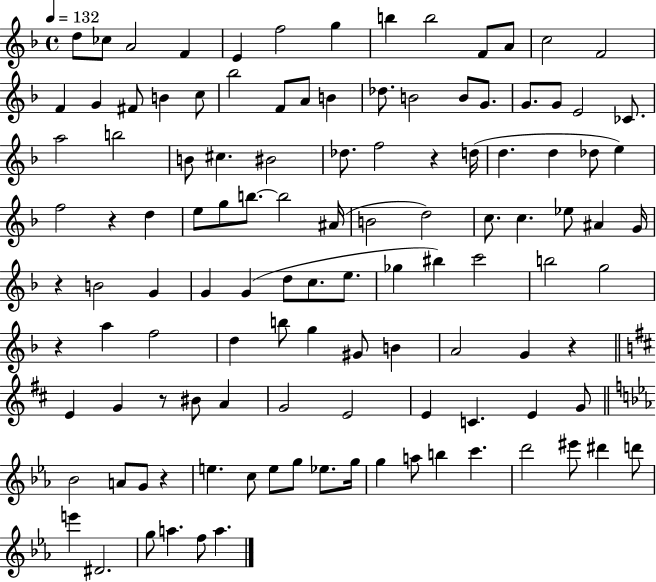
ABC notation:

X:1
T:
M:C
L:1/8
Q:1/4=132
K:F
d _c A4 F2 | E2 f4 g2 | =b2 =b4 F A | c4 F4 |
F2 G2 ^F =B2 c | b4 F A =B2 | _d3/2 =B4 =B G3/2 | G3/2 G E4 _C3/2 |
a4 =b4 | =B ^c3 ^B4 | _d3/2 f4 z2 (=d/2 | d3 d2 _d e2) |
f4 z2 d2 | e g =b3/2- =b4 (^A/2 | =B4 d4) | c3/2 c3 _e ^A2 G/2 |
z2 =B4 G2 | G2 (G2 d c3/2 e3/2 | _g2 ^b2) c'4 | =b4 g4 |
z2 a2 f4 | d2 =b g2 ^G =B2 | A4 G2 z2 ||
K:D
E2 G2 z ^B A2 | G4 E4 | E2 =C3 E2 G ||
K:Eb
B4 =A G z2 | =e3 c =e g _e3/2 g/2 | g2 =a =b2 c'3 | d'4 ^e' ^d'2 =d' |
=e'2 ^D6 | g =a3 f =a3 |]